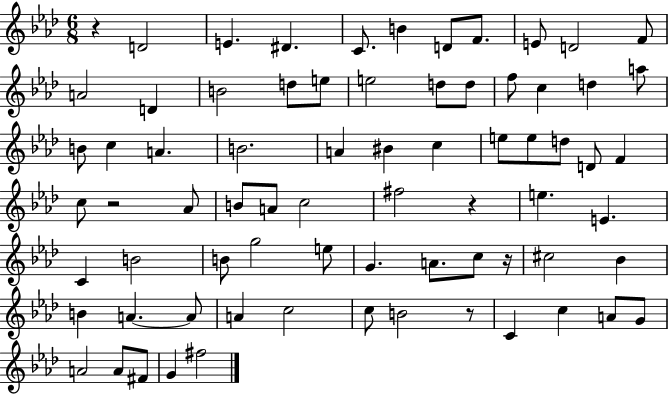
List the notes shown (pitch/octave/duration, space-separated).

R/q D4/h E4/q. D#4/q. C4/e. B4/q D4/e F4/e. E4/e D4/h F4/e A4/h D4/q B4/h D5/e E5/e E5/h D5/e D5/e F5/e C5/q D5/q A5/e B4/e C5/q A4/q. B4/h. A4/q B#4/q C5/q E5/e E5/e D5/e D4/e F4/q C5/e R/h Ab4/e B4/e A4/e C5/h F#5/h R/q E5/q. E4/q. C4/q B4/h B4/e G5/h E5/e G4/q. A4/e. C5/e R/s C#5/h Bb4/q B4/q A4/q. A4/e A4/q C5/h C5/e B4/h R/e C4/q C5/q A4/e G4/e A4/h A4/e F#4/e G4/q F#5/h